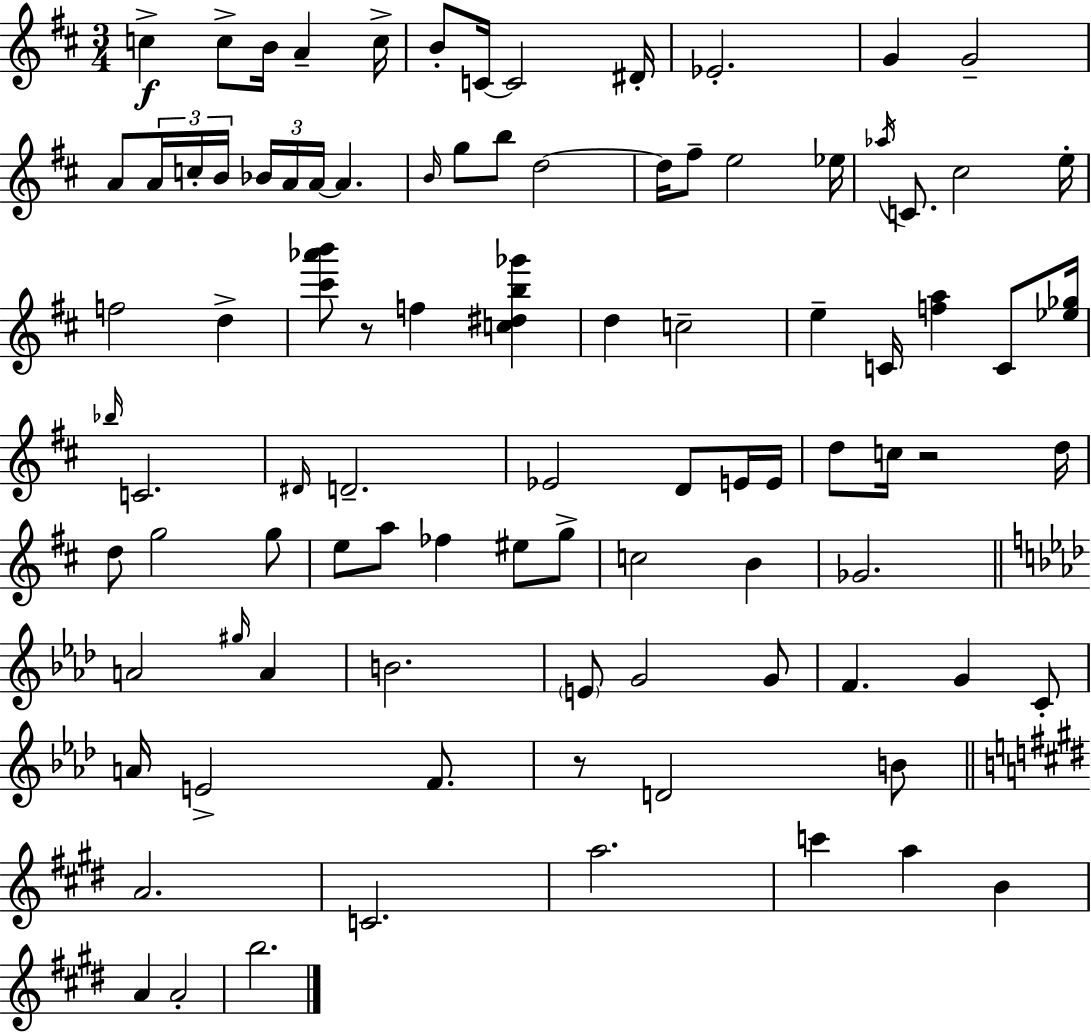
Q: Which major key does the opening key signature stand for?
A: D major